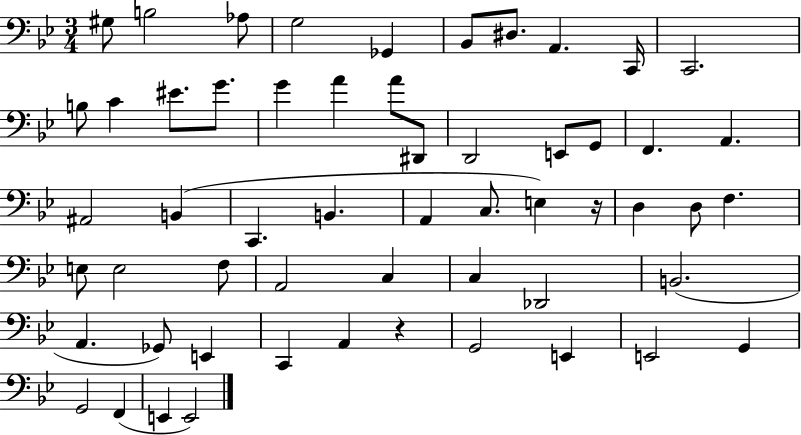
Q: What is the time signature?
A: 3/4